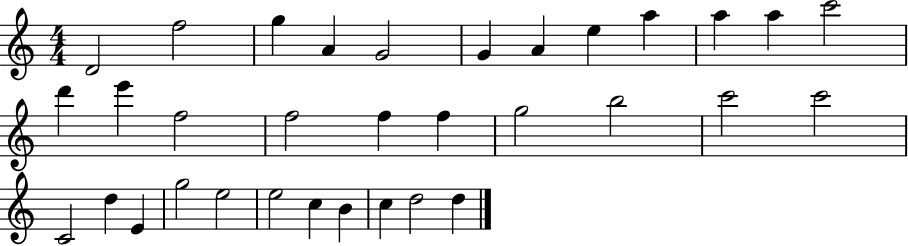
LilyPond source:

{
  \clef treble
  \numericTimeSignature
  \time 4/4
  \key c \major
  d'2 f''2 | g''4 a'4 g'2 | g'4 a'4 e''4 a''4 | a''4 a''4 c'''2 | \break d'''4 e'''4 f''2 | f''2 f''4 f''4 | g''2 b''2 | c'''2 c'''2 | \break c'2 d''4 e'4 | g''2 e''2 | e''2 c''4 b'4 | c''4 d''2 d''4 | \break \bar "|."
}